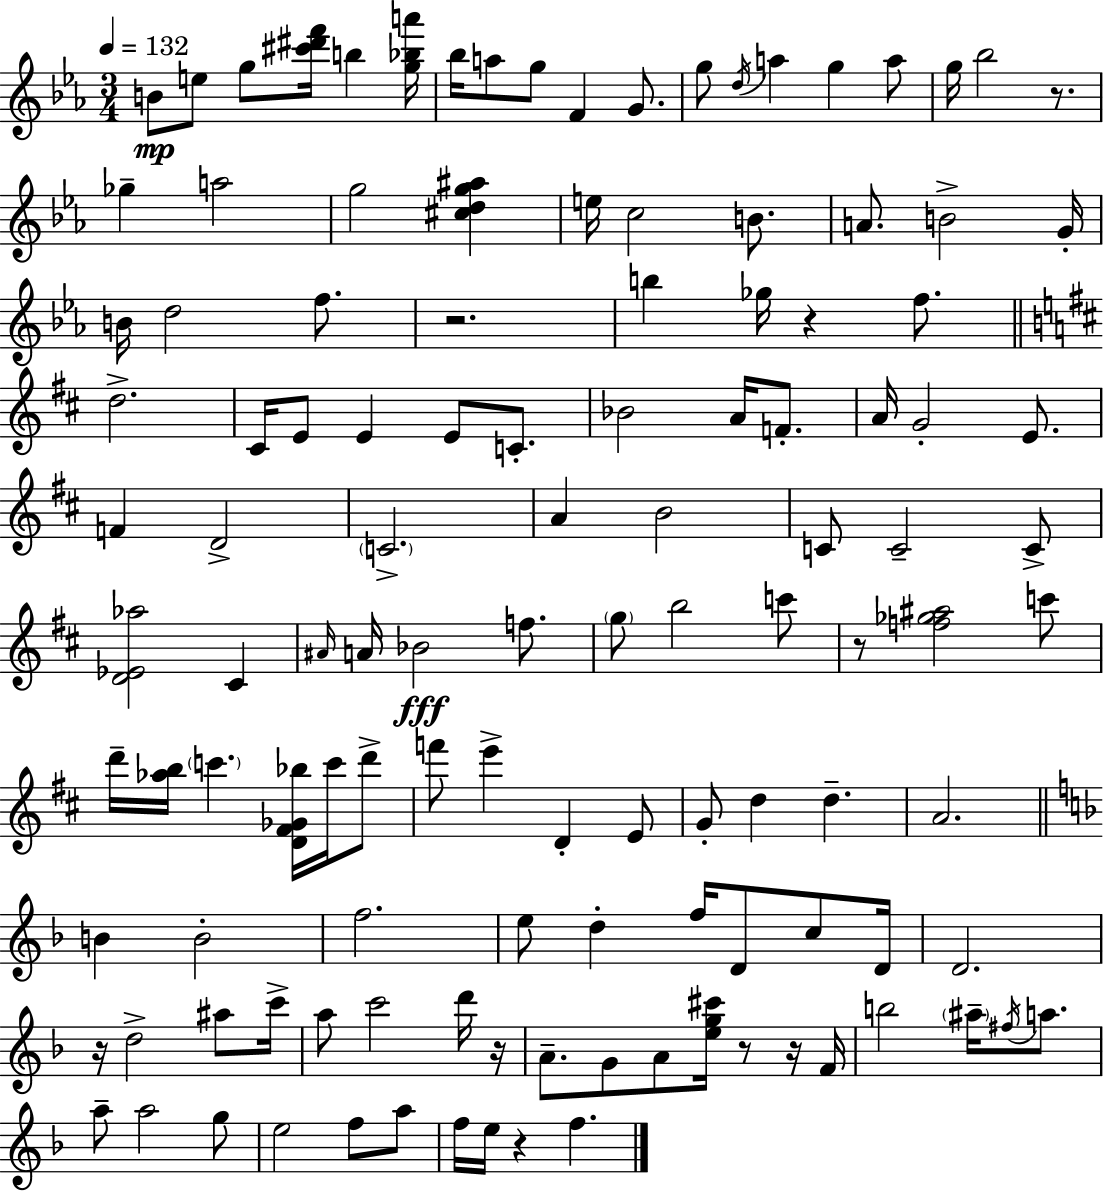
X:1
T:
M:3/4
L:1/8
Q:1/4=132
K:Cm
!mp!=B =e g [^c'^d'f']/2 =b2 [g_b=a']/2 | b/2 =a g F2 G3/2 | g {/d/2} =a2 g2 =a | g/2 b4 z3/2 |
!tenuto!_g2 =a4 | g4 [^cdg^a]2 | =e/2 c4 =B3/2 | =A3/2 !accent!=B4 .G/2 |
=B/2 d4 f3/2 | z6 | =b2 _g/2 z2 f3/2 ||
K:Bm
!accent!d6 | C/2 E E2 E .=C3/2 | _B4 A/2 .=F3/2 | A/2 .G4 E3/2 |
=F2 !accent!D4 | !accent!=C6 | A2 B4 | =C !tenuto!=C4 !accent!=C |
[D_E_a]4 C2 | {^A/2} =A/2 !fff!_B4 =f3/2 | g b4 =c' | z [=f_g^a]4 =c' |
!tenuto!d'/2 [_ab]/2 =c'3 [DF_G_b]/2 =c'/2 !accent!d' | =f' !accent!e'2 .D2 E | .G d2 !tenuto!d3 | A6 ||
K:F
=B2 .=B4 | f6 | e .d2 f/2 D c D/2 | D6 |
z/2 !accent!d4 ^a !accent!c'/2 | a c'4 d'/2 z/2 | !tenuto!A3/2 G A [eg^c']/2 z z/2 F/2 | =b4 !tenuto!^a/2 {/^f/2} =a3/2 |
!tenuto!a a4 g | e4 f a | f/2 e/2 z2 f3 |]